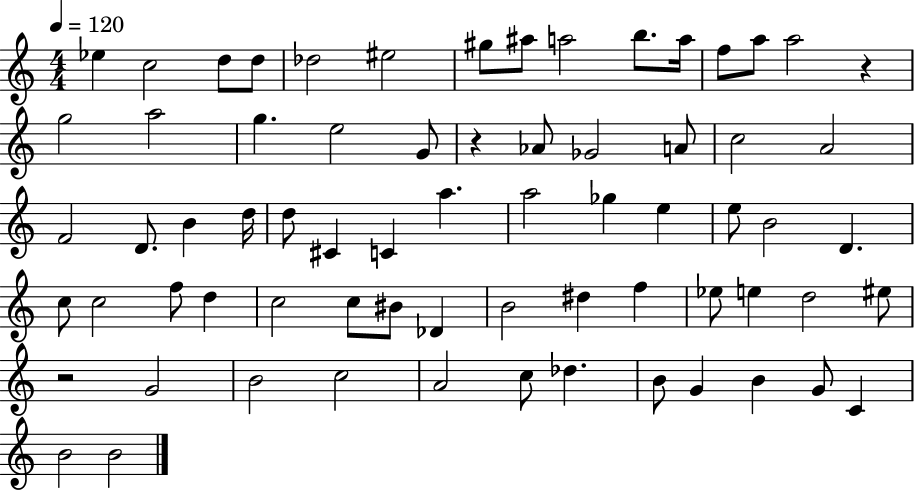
X:1
T:
M:4/4
L:1/8
Q:1/4=120
K:C
_e2 c4 d d | _d4 ^e4 | ^g ^a =a4 b3/2 =a/2 | f a a4 z2 |
g4 a4 | g3 e4 G | z2 _A _G4 =A | c4 A4 |
F4 D3/2 B2 d/2 | d ^C2 =C2 a3 | a4 _g2 e2 | e B4 D3 |
c c4 f d2 | c4 c ^B _D2 | B4 ^d2 f2 | _e =e2 d4 ^e |
z4 G4 | B4 c4 | A4 c _d3 | B G2 B2 G C2 |
B4 B4 |]